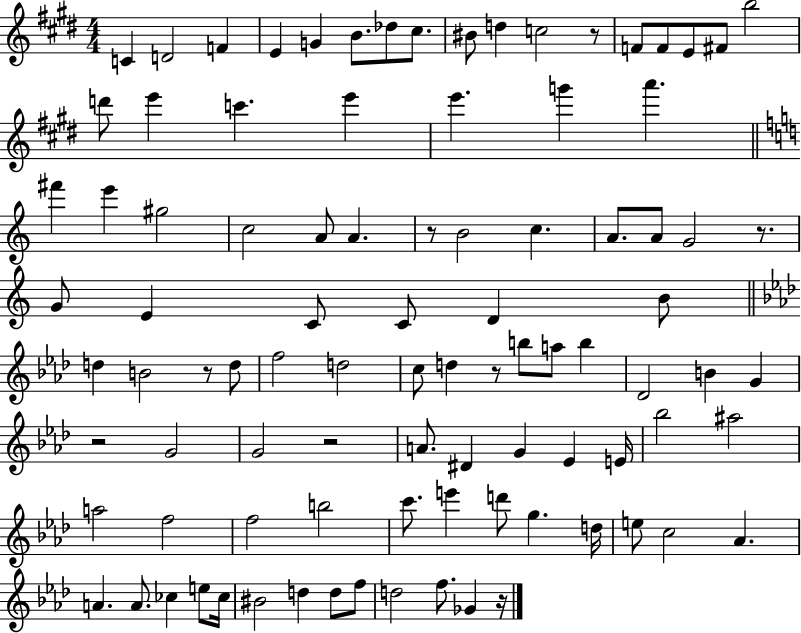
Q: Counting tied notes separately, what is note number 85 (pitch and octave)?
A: F5